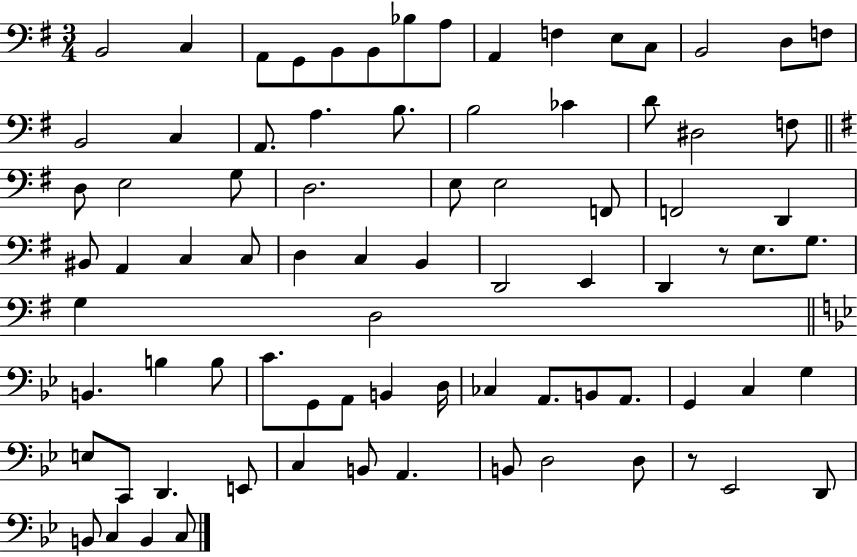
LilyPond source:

{
  \clef bass
  \numericTimeSignature
  \time 3/4
  \key g \major
  b,2 c4 | a,8 g,8 b,8 b,8 bes8 a8 | a,4 f4 e8 c8 | b,2 d8 f8 | \break b,2 c4 | a,8. a4. b8. | b2 ces'4 | d'8 dis2 f8 | \break \bar "||" \break \key g \major d8 e2 g8 | d2. | e8 e2 f,8 | f,2 d,4 | \break bis,8 a,4 c4 c8 | d4 c4 b,4 | d,2 e,4 | d,4 r8 e8. g8. | \break g4 d2 | \bar "||" \break \key bes \major b,4. b4 b8 | c'8. g,8 a,8 b,4 d16 | ces4 a,8. b,8 a,8. | g,4 c4 g4 | \break e8 c,8 d,4. e,8 | c4 b,8 a,4. | b,8 d2 d8 | r8 ees,2 d,8 | \break b,8 c4 b,4 c8 | \bar "|."
}